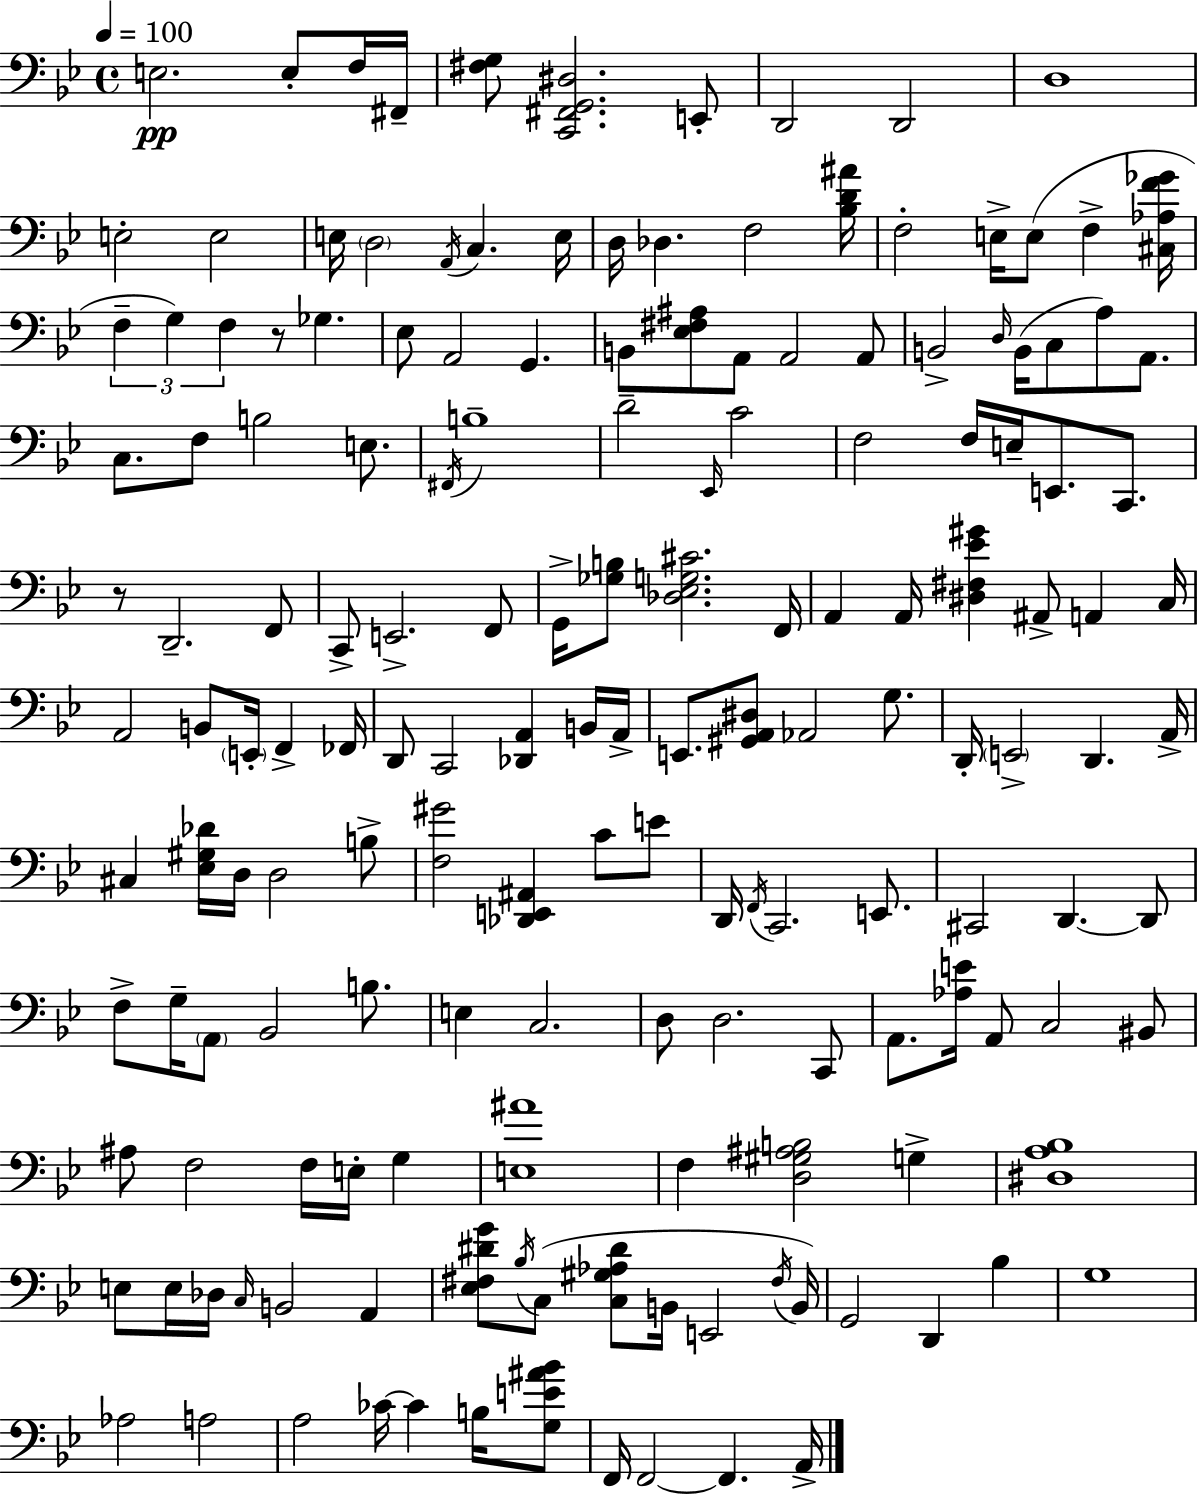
X:1
T:
M:C
L:1/8
Q:1/4=100
K:Bb clef=bass
!pp!=E,6 .=E, F,/2 !tenuto!^F,,/2 | [^F,G,] [C,,^F,,G,,^D,]6 .=E,, | D,,4 D,,4 | D,8 |
.=E,4 =E,4 | =E,/2 D,4 {/A,,/2} C,3 =E,/2 | D,/2 _D,3 F,4 [B,=D^A]/2 | .F,4 !accent!=E,/2 (=E, !accent!F,2 [^C,_A,F_G]/2 |
(3!tenuto!F,2 G,2) F,2 z _G,3 | E, A,,4 G,,3 | =B,, [E,^F,^A,] =A,, =A,,4 =A,, | !accent!=B,,4 {D,/2} (=B,,/2 C, A,) A,,3/2 |
C,3/2 F, =B,4 =E,3/2 | {/^F,,/2} !tenuto!=B,8 | !tenuto!D4 {E,,/2} C4 | F,4 F,/2 !tenuto!=E,/2 =E,,3/2 C,,3/2 |
z !tenuto!D,,6 F,, | !accent!C,, !accent!=E,,6 F,, | !accent!G,,/2 [_G,=B,] [_D,E,=G,^C]6 F,,/2 | A,,2 A,,/2 [^D,^F,E^G]2 !accent!^A,, =A,,2 C,/2 |
A,,4 =B,, .=E,,/2 !accent!F,,2 _F,,/2 | D,, C,,4 [_D,,A,,]2 =B,,/2 !accent!A,,/2 | =E,,3/2 [^G,,A,,^D,] _A,,4 =G,3/2 | .D,,/2 !accent!=E,,4 D,,3 !accent!A,,/2 |
^C,2 [E,^G,_D]/2 =D,/2 =D,4 !accent!=B, | [F,^G]4 [_D,,=E,,^A,,]2 C =E | D,,/2 {/F,,/2} C,,6 =E,,3/2 | ^C,,4 D,,3- D,, |
!accent!F, !tenuto!G,/2 A,, B,,4 =B,3/2 | =E,2 C,6 | D, D,6 C,, | A,,3/2 [_A,=E]/2 =A,, C,4 ^B,, |
^A, F,4 F,/2 .=E,/2 G,2 | [=E,^A]8 | F,2 [D,^G,^A,=B,]4 !accent!=G,2 | [^D,A,B,]8 |
=E, =E,/2 _D,/2 {C,/2} =B,,4 A,,2 | [E,^F,^DG] {/B,/2} (C, [C,^G,_A,^D] =B,,/2 =E,,4 {/^F,/2} =B,,/2) | G,,4 D,,2 B,2 | G,8 |
_A,4 =A,4 | A,4 _C/2- _C2 =B,/2 [G,=E^A_B] | F,,/2 F,,4- F,,3 !accent!A,,/2 |]